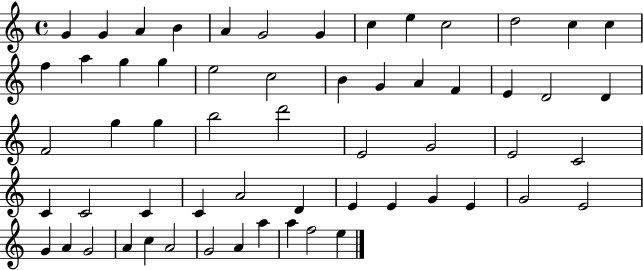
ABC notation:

X:1
T:
M:C
L:1/8
K:C
G2 G2 A2 B2 | A2 G4 G2 | c2 e2 c4 | d4 c2 c2 |
f2 a2 g2 g2 | e4 c4 | B2 G2 A2 F2 | E2 D4 D2 |
F4 g2 g2 | b4 d'4 | E4 G4 | E4 C4 |
C2 C4 C2 | C2 A4 D2 | E2 E2 G2 E2 | G4 E4 |
G2 A2 G4 | A2 c2 A4 | G4 A2 a2 | a2 f4 e2 |]